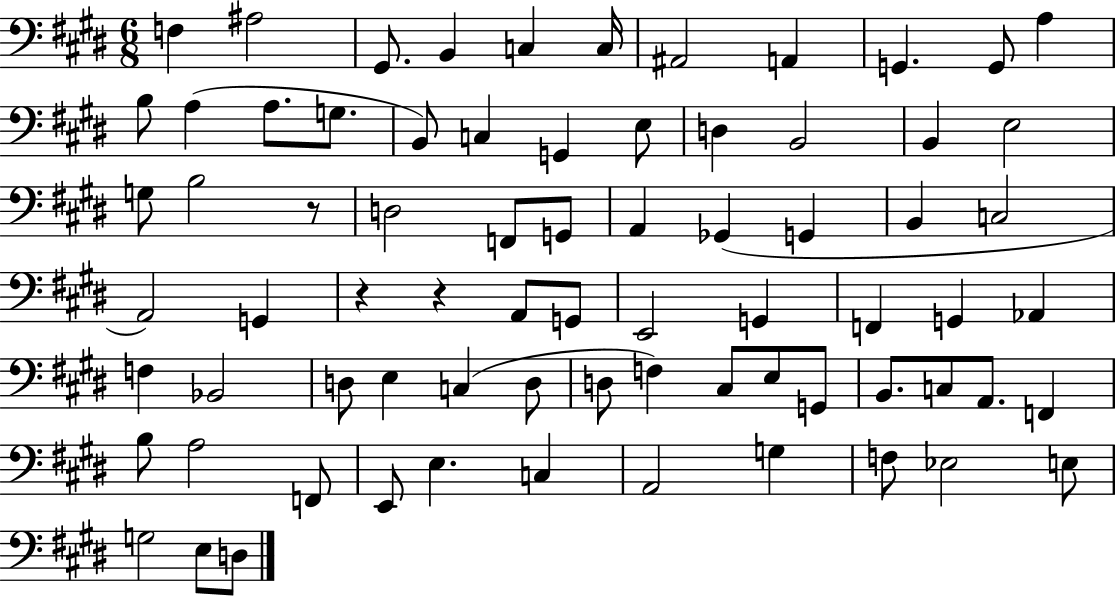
F3/q A#3/h G#2/e. B2/q C3/q C3/s A#2/h A2/q G2/q. G2/e A3/q B3/e A3/q A3/e. G3/e. B2/e C3/q G2/q E3/e D3/q B2/h B2/q E3/h G3/e B3/h R/e D3/h F2/e G2/e A2/q Gb2/q G2/q B2/q C3/h A2/h G2/q R/q R/q A2/e G2/e E2/h G2/q F2/q G2/q Ab2/q F3/q Bb2/h D3/e E3/q C3/q D3/e D3/e F3/q C#3/e E3/e G2/e B2/e. C3/e A2/e. F2/q B3/e A3/h F2/e E2/e E3/q. C3/q A2/h G3/q F3/e Eb3/h E3/e G3/h E3/e D3/e